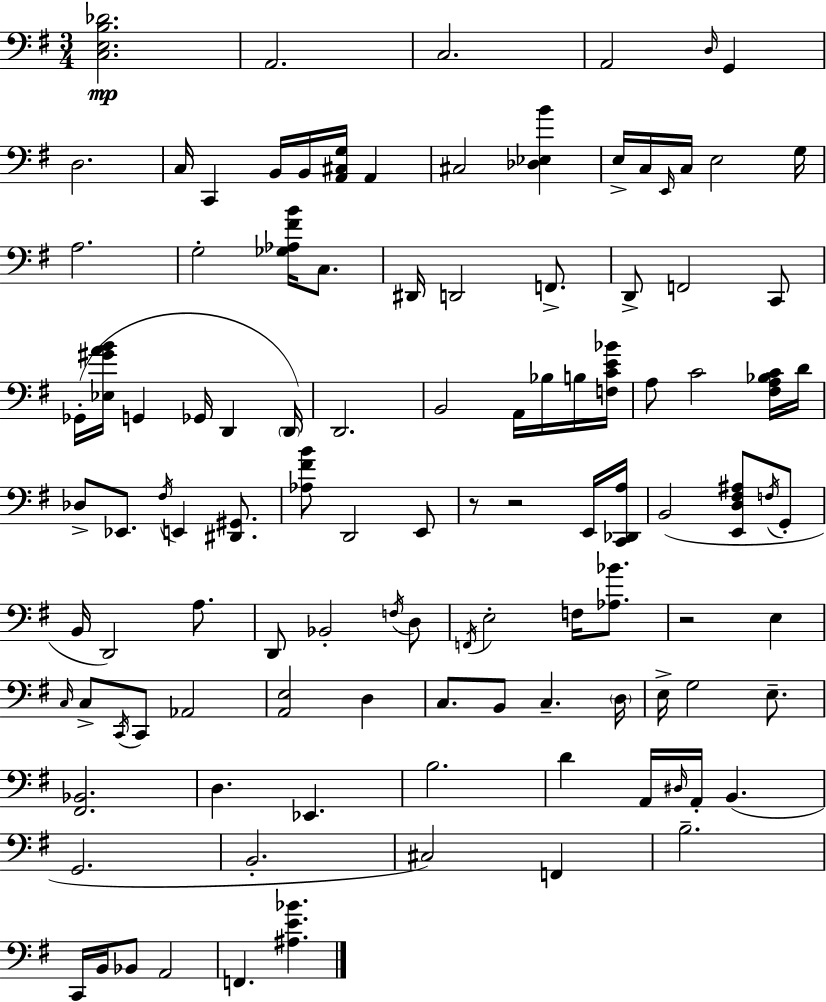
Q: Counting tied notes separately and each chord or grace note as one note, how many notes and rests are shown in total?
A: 110